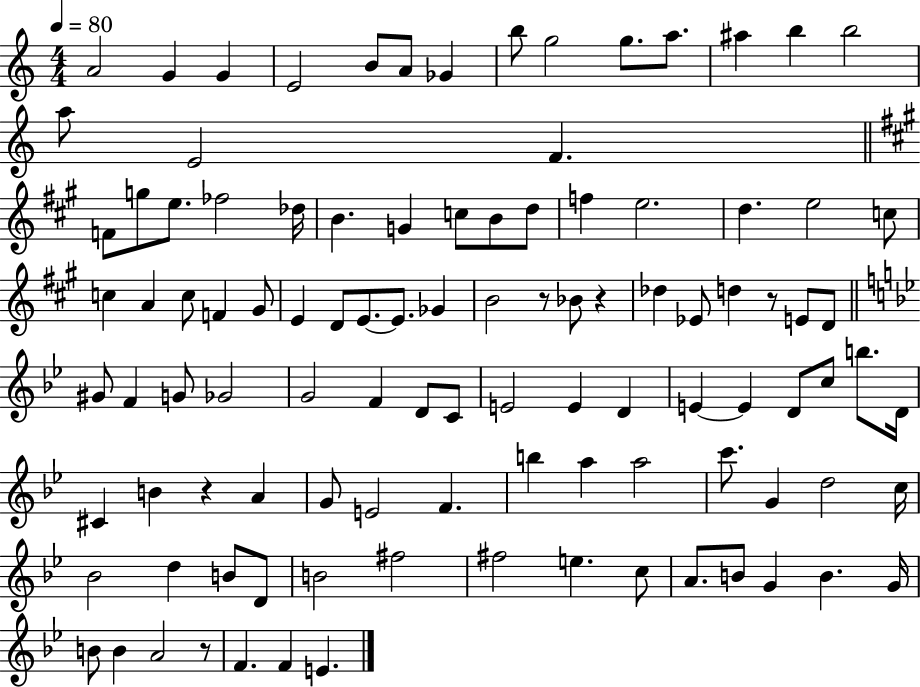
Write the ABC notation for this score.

X:1
T:
M:4/4
L:1/8
Q:1/4=80
K:C
A4 G2 G2 | E4 B A _G2 | b g4 g3/2 a3/2 | ^a2 b2 b4 |
a E4 F3 ||
K:A
=F =g e3/2 _f4 _d/2 | B3 =G2 =c B d | =f2 e6 | d3 e4 =c |
=c2 A2 =c =F2 G | E2 D E3/2- E3/2 _G2 | B4 z _B z2 | _d2 _E =d2 z =E =D ||
K:Gm
^G F2 =G _G4 | G4 F2 D C | =E4 =E2 D2 | =E2- =E2 D c =b3/2 D/2 |
^C2 =B2 z2 A2 | G =E4 F3 | =b2 a2 a4 | c'3/2 G2 d4 c/2 |
B4 d2 =B D | =B4 ^f4 | ^f4 =e3 c | A3/2 =B G2 =B3 G/2 |
=B =B2 A4 z | F3 F2 =E3 |]